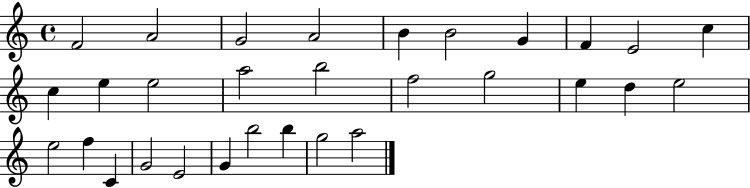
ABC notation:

X:1
T:
M:C
L:1/8
K:C
F4 A4 | G4 A4 | B2 B4 G2 | F2 E4 c2 |
c2 e2 e4 | a4 b4 | f4 g4 | e2 d2 e4 |
e4 f2 C2 | G4 E4 | G2 b4 b2 | g4 a4 |]